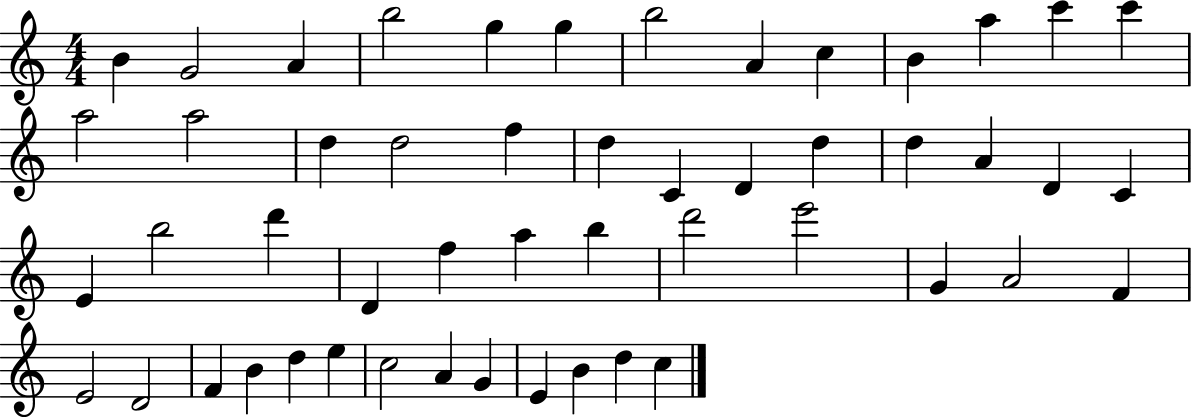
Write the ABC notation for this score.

X:1
T:
M:4/4
L:1/8
K:C
B2 G4 A2 | b4 g2 g2 | b4 A2 c2 | B2 a2 c'2 c'2 |
a4 a4 | d2 d4 f2 | d2 C2 D2 d2 | d2 A2 D2 C2 |
E2 b4 d'2 | D2 f2 a2 b2 | d'4 e'4 | G2 A4 F2 |
E4 D4 | F2 B2 d2 e2 | c4 A2 G2 | E2 B2 d2 c2 |]